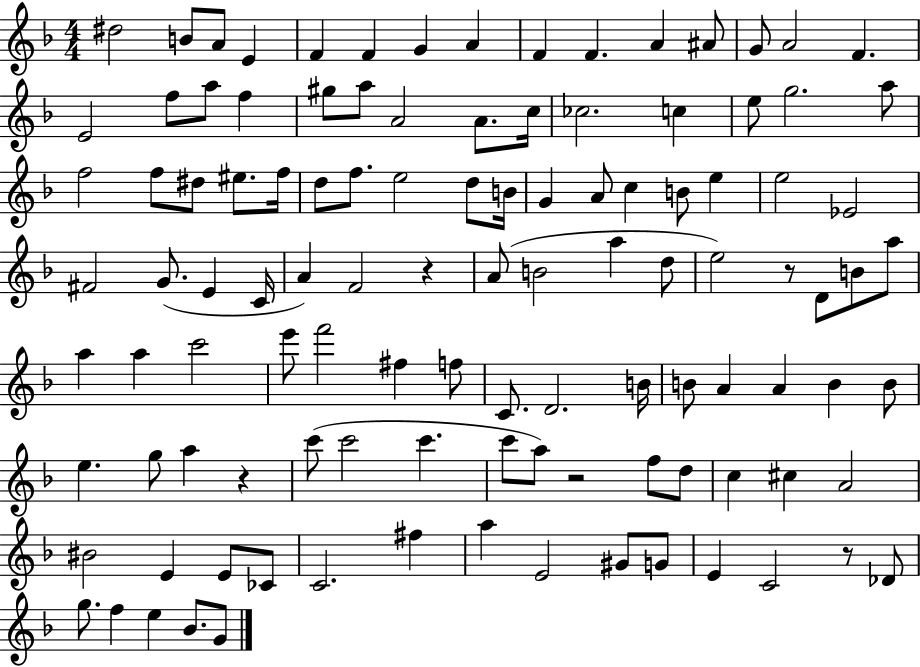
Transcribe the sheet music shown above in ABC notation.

X:1
T:
M:4/4
L:1/8
K:F
^d4 =B A E2 | F2 F2 G2 A2 | F2 F3 A2 ^A | G A4 F3 |
E4 f a f2 | ^g a A4 A3/2 c/2 | _c6 =c2 | e g6 a |
f4 f ^d ^e3/2 f/2 | d f3/2 e4 d =B/2 | G2 A c2 =B e2 | e4 _E4 |
^F4 (G3/2 E2 C/2 | A2) F4 z2 | (A =B4 a2 d | e4) z D =B a |
a2 a2 c'4 | e' f'4 ^f2 =f | C3/2 D6 =B/2 | =B A2 A2 =B2 =B |
e3 g a2 z2 | (c' c'4 c'3 | c' a) z4 f d | c2 ^c2 A4 |
^B4 E2 E _C | C6 ^f2 | a2 E4 ^G =G | E2 C4 z _D |
g3/2 f2 e2 B3/2 G |]